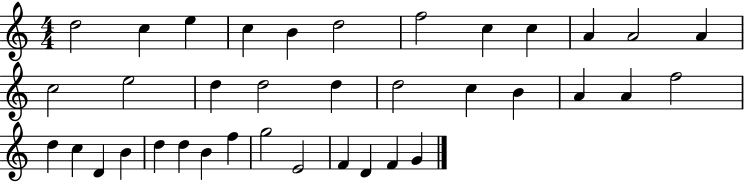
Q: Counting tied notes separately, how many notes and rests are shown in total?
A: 37